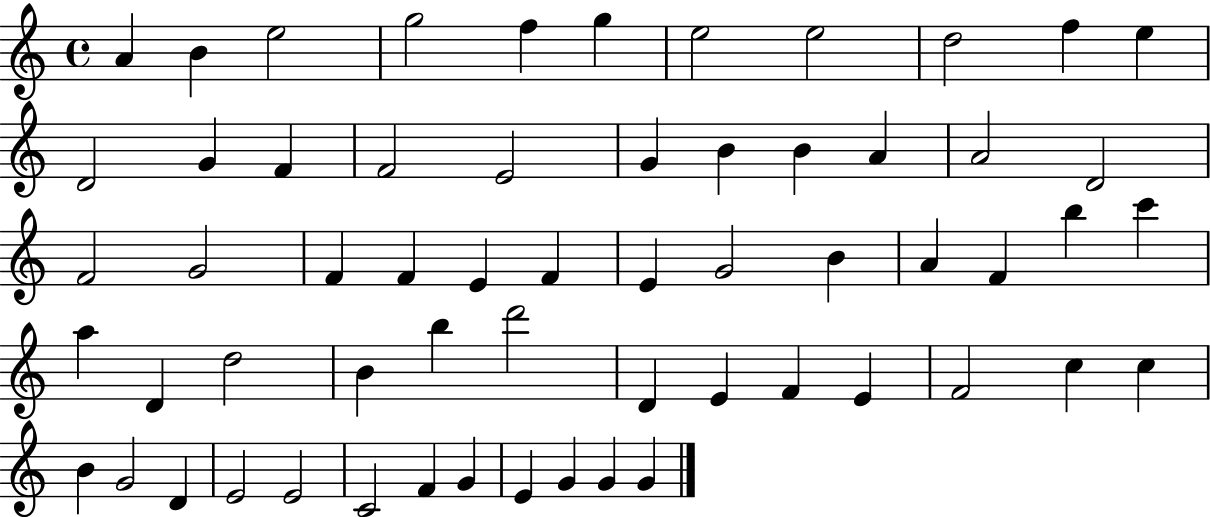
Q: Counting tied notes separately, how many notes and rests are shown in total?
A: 60